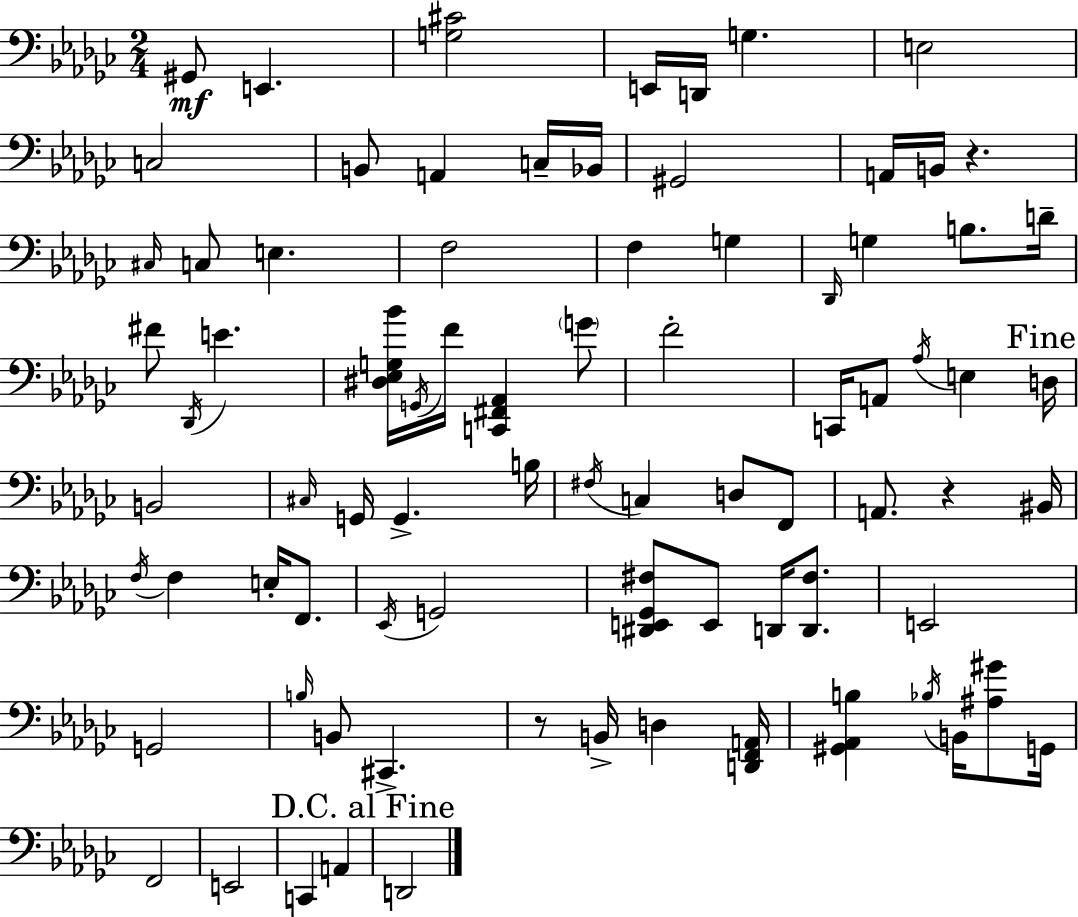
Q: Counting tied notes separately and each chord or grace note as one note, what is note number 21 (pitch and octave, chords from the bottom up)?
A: G3